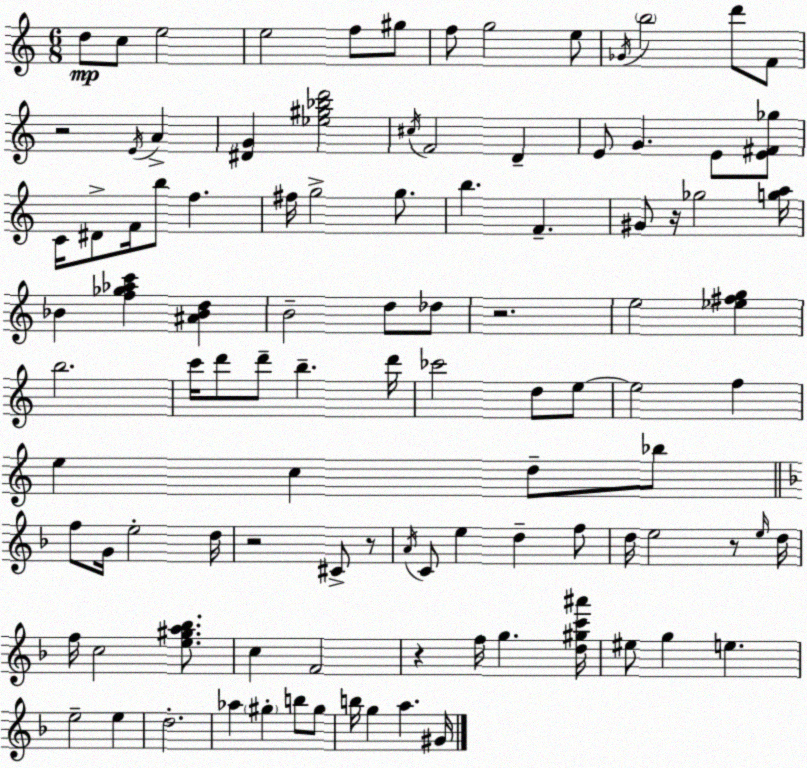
X:1
T:
M:6/8
L:1/8
K:C
!mp!d c e4 | e4 f ^g | f g4 e | {/_G/2} b4 d' F |
z4 {/E/2} !accent!A2 | [^DG]2 [_e^g_b=d']4 | {/^c/2} F4 !tenuto!D2 | E G3 E [E^F_g] |
C/2 !accent!^D F/2 b f3 | ^f/2 !accent!g4 g3/2 | b3 !tenuto!F3 | ^G z/2 _g4 [=ga]/2 |
_B2 [f_g_ac']2 [^A_Bd]2 | !tenuto!B4 d _d | z6 | e4 [_e^fg]2 |
b6 | c'/2 d' !tenuto!d' !tenuto!b3 d'/2 | _c'4 d e- | e4 f2 |
e2 c2 !tenuto!d _b ||
K:Dm
f G/2 .e4 d/2 | z4 !accent!^C z | {/A/2} C e2 !tenuto!d2 f | d/2 e4 z {e/2} d/2 |
f/2 c4 [e^gab]3/2 | c2 F4 | z2 f/2 g3 [d^gc'^a']/2 | ^e g2 =e3 |
!tenuto!e4 e2 | .d6 | _a2 .^g2 =b ^g | =b/2 g2 a3 ^G/2 |]